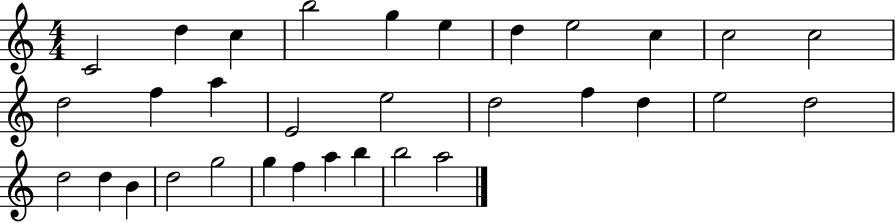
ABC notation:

X:1
T:
M:4/4
L:1/8
K:C
C4 d2 c2 | b4 g2 e2 | d2 e4 c2 | c4 c4 |
d4 f2 a2 | E4 e4 | d4 f2 d2 | e4 d4 |
d4 d2 B2 | d4 g4 | g2 f2 a2 b2 | b4 a4 |]